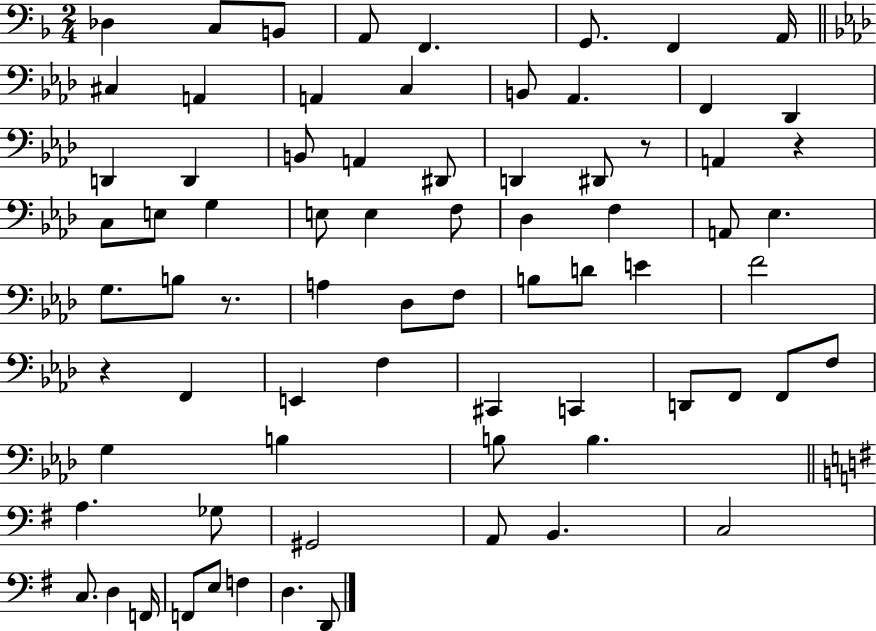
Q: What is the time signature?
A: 2/4